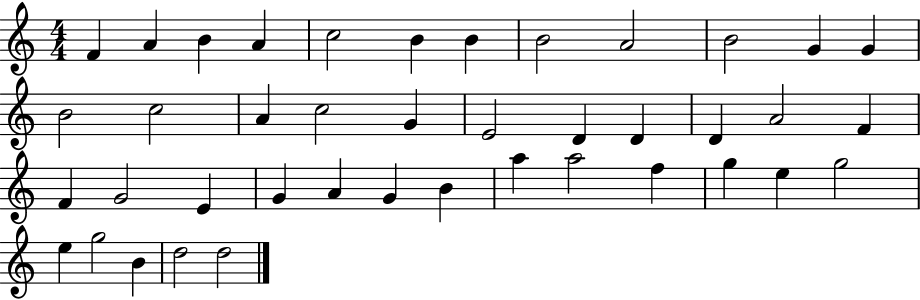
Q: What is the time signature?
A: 4/4